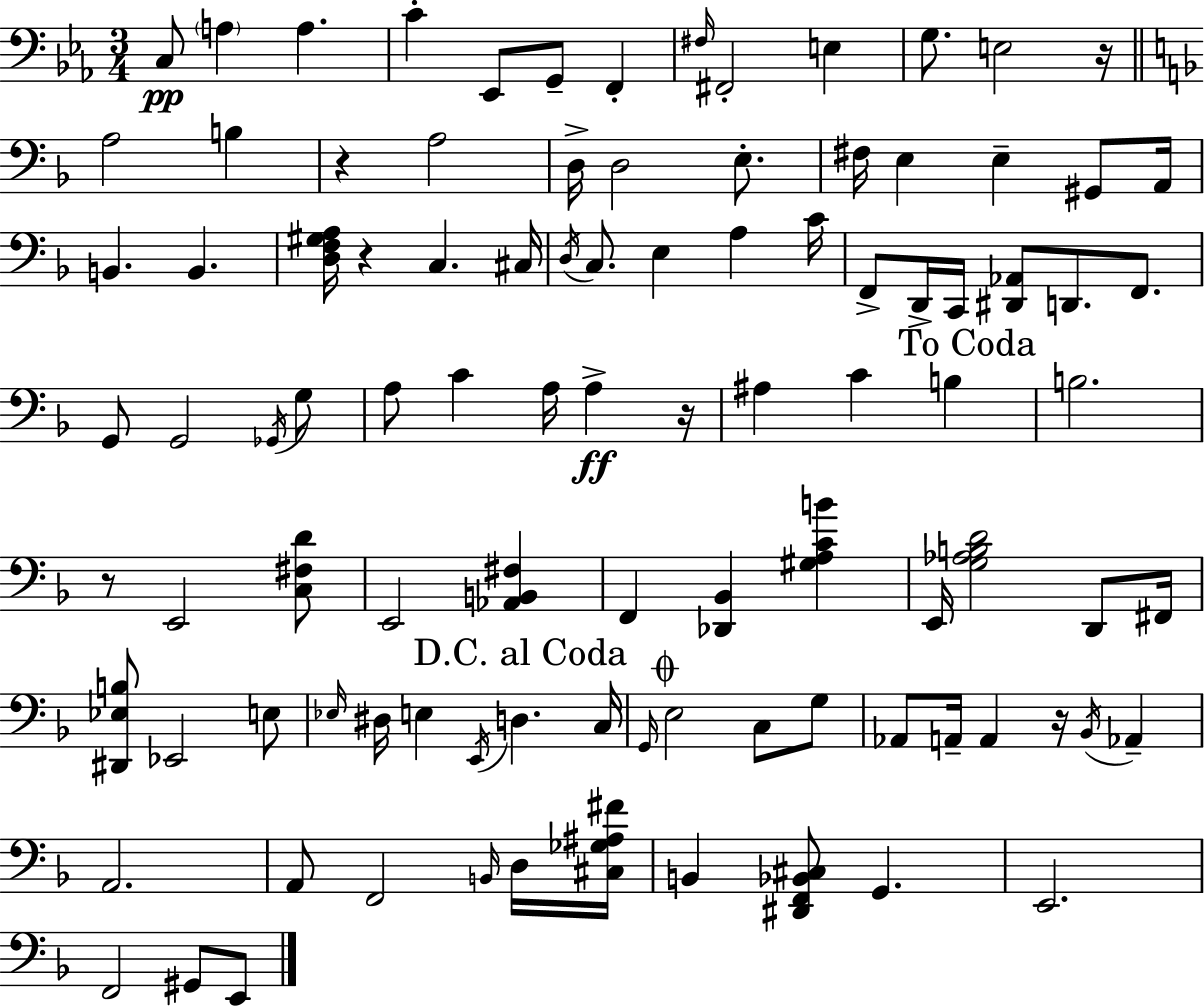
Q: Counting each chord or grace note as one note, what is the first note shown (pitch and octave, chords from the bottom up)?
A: C3